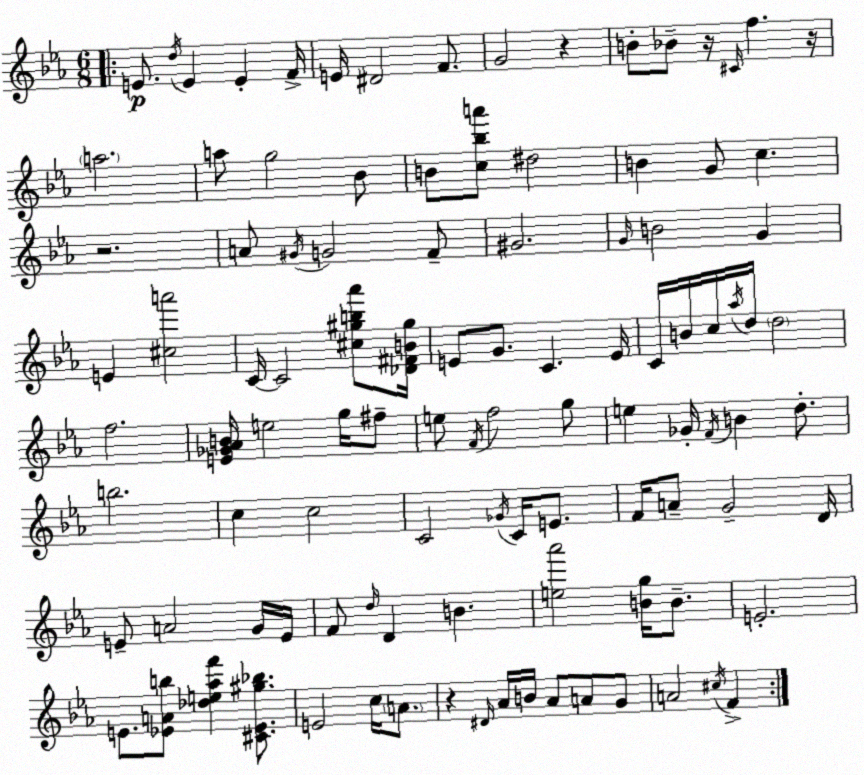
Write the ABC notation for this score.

X:1
T:
M:6/8
L:1/8
K:Cm
|: !p!=E3/2 {/d/2} =E2 .=E2 !accent!F/2 | =E/2 ^D4 F3/2 | G4 z2 | .=B !tenuto!_B z/2 {^C/2} f3 z/2 |
=a6 | =a g4 B | =B [c_b=a'] ^d4 | =B2 G c3 |
z6 | =A {/^G/2} =G4 !tenuto!F | ^G6 | {G/2} =B4 G2 |
=E2 [^c=a']4 | C/2- C4 [^c^g=ba'] [_D^F=B^g]/2 | =E G3/2 C3 =E/2 | C/2 =B/2 c/2 {/a/2} d/2 d4 |
f6 | [=E_GA=B]/2 =e4 =g/2 !tenuto!^f | =e {/F/2} f4 g | =e2 ._G/2 {/F/2} =B2 .d3/2 |
=b6 | c2 c4 | C4 {/_G/2} C/2 =E3/2 | F/2 !tenuto!=A !tenuto!G4 D/2 |
!tenuto!=E =A4 G/2 =E/2 | F {d/2} D2 =B3 | [=ea']4 [=Bg]/2 !tenuto!=B3/2 | .=E6 |
=E3/2 [_E=A=b] [_d=e_af']2 [^C_E^g_b]3/2 | =E4 c/2 =A3/2 | z2 {^D/2} A/2 =B/2 A =A G | =A4 {/^c/2} !accent!F2 :|